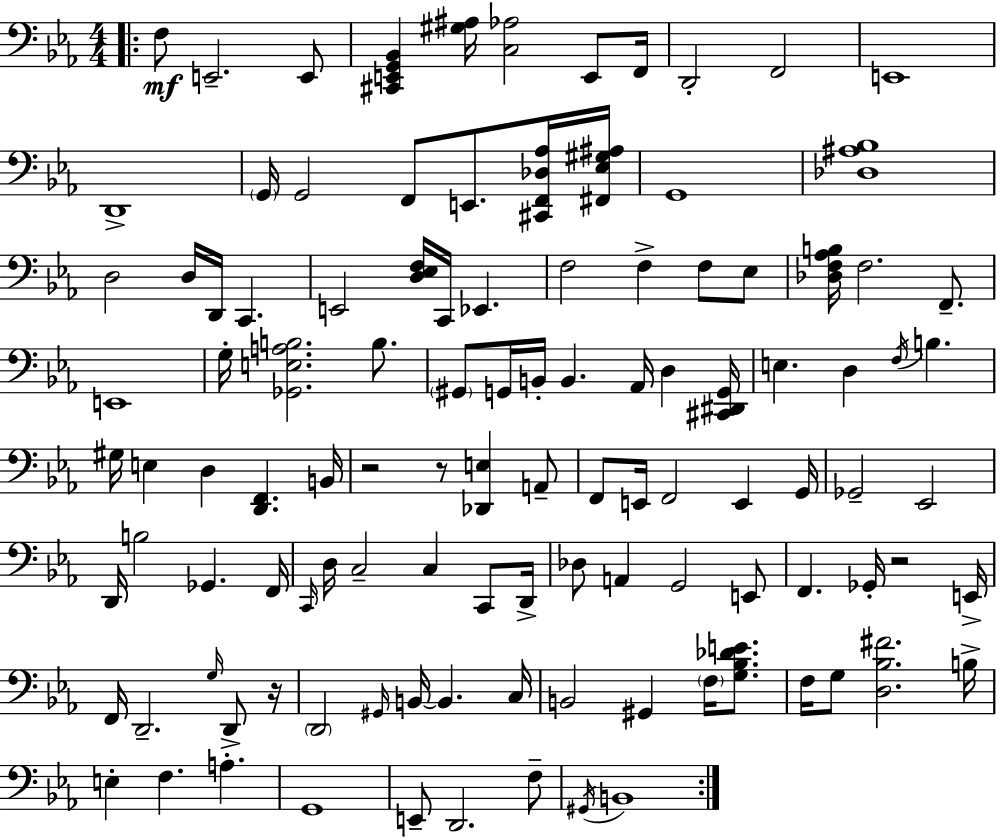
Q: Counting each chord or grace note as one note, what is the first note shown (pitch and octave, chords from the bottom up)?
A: F3